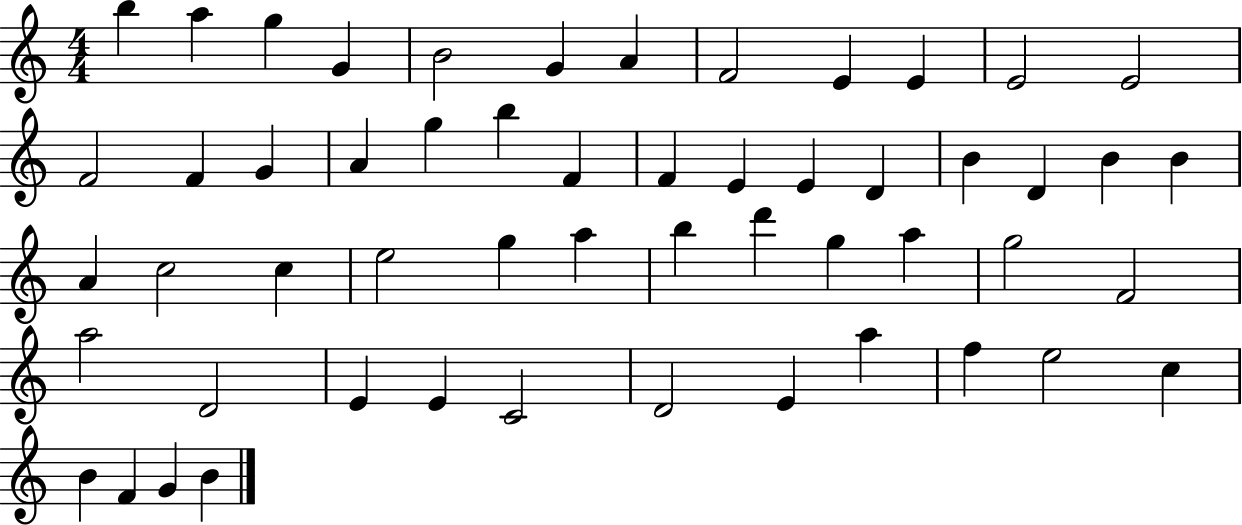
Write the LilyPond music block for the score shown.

{
  \clef treble
  \numericTimeSignature
  \time 4/4
  \key c \major
  b''4 a''4 g''4 g'4 | b'2 g'4 a'4 | f'2 e'4 e'4 | e'2 e'2 | \break f'2 f'4 g'4 | a'4 g''4 b''4 f'4 | f'4 e'4 e'4 d'4 | b'4 d'4 b'4 b'4 | \break a'4 c''2 c''4 | e''2 g''4 a''4 | b''4 d'''4 g''4 a''4 | g''2 f'2 | \break a''2 d'2 | e'4 e'4 c'2 | d'2 e'4 a''4 | f''4 e''2 c''4 | \break b'4 f'4 g'4 b'4 | \bar "|."
}